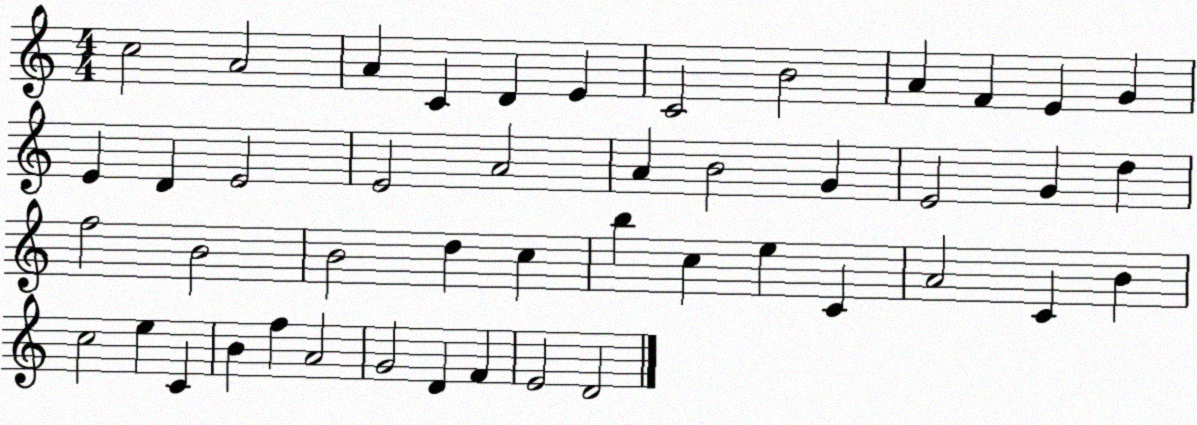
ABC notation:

X:1
T:
M:4/4
L:1/8
K:C
c4 A4 | A2 C2 D2 E2 | C4 B4 | A2 F2 E2 G2 |
E2 D2 E4 | E4 A4 | A2 B4 G2 | E4 G2 d2 |
f4 B4 | B4 d2 c2 | b2 c2 e2 C2 | A4 C2 B2 |
c4 e2 C2 | B2 f2 A4 | G4 D2 F2 | E4 D4 |]